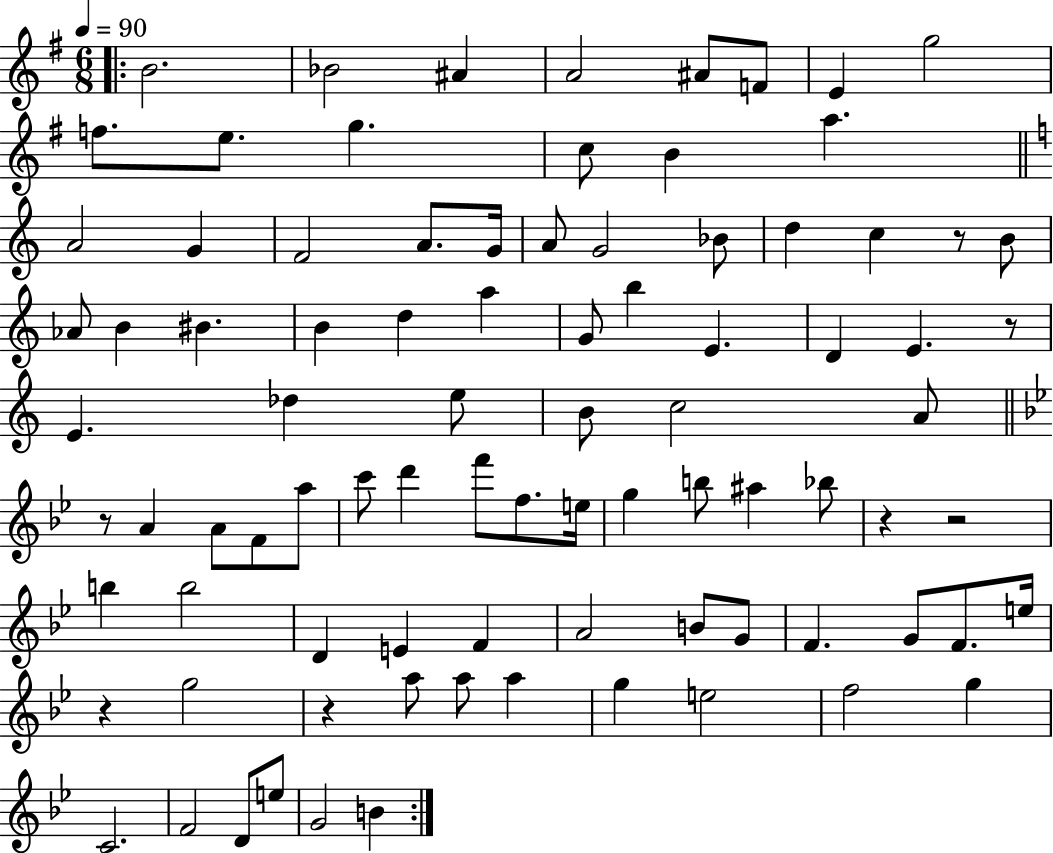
{
  \clef treble
  \numericTimeSignature
  \time 6/8
  \key g \major
  \tempo 4 = 90
  \repeat volta 2 { \bar ".|:" b'2. | bes'2 ais'4 | a'2 ais'8 f'8 | e'4 g''2 | \break f''8. e''8. g''4. | c''8 b'4 a''4. | \bar "||" \break \key c \major a'2 g'4 | f'2 a'8. g'16 | a'8 g'2 bes'8 | d''4 c''4 r8 b'8 | \break aes'8 b'4 bis'4. | b'4 d''4 a''4 | g'8 b''4 e'4. | d'4 e'4. r8 | \break e'4. des''4 e''8 | b'8 c''2 a'8 | \bar "||" \break \key bes \major r8 a'4 a'8 f'8 a''8 | c'''8 d'''4 f'''8 f''8. e''16 | g''4 b''8 ais''4 bes''8 | r4 r2 | \break b''4 b''2 | d'4 e'4 f'4 | a'2 b'8 g'8 | f'4. g'8 f'8. e''16 | \break r4 g''2 | r4 a''8 a''8 a''4 | g''4 e''2 | f''2 g''4 | \break c'2. | f'2 d'8 e''8 | g'2 b'4 | }
}